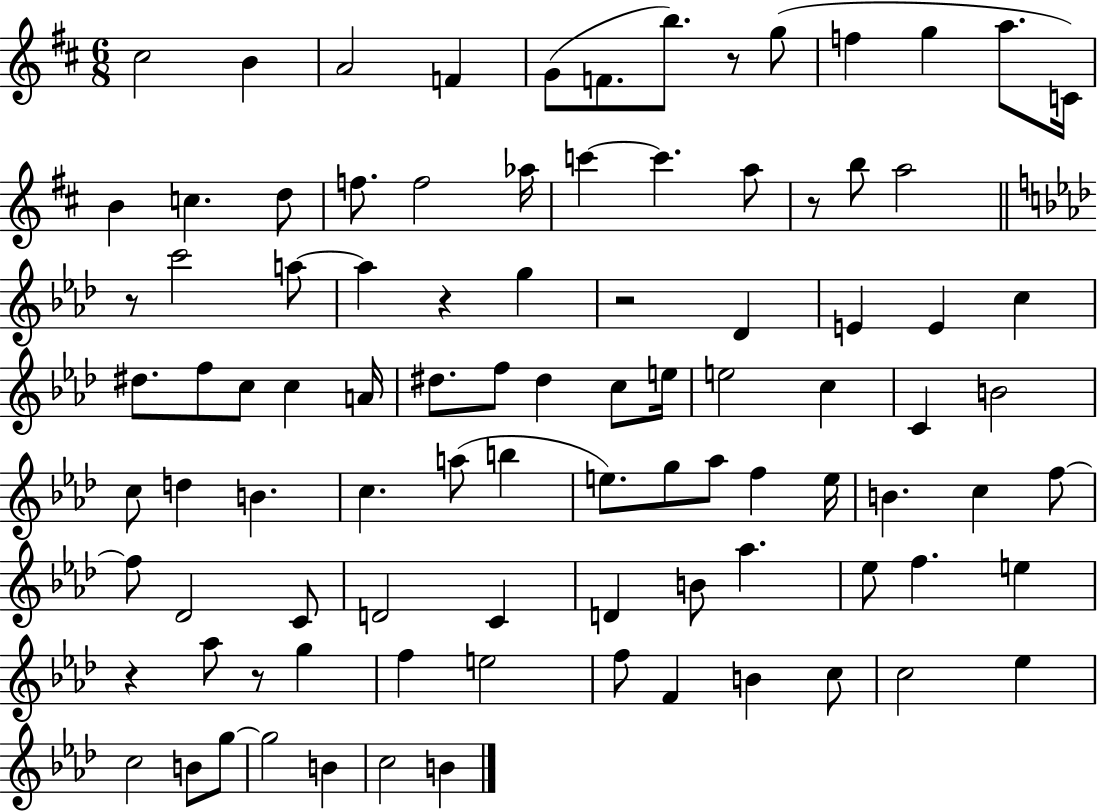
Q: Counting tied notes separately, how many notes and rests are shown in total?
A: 94